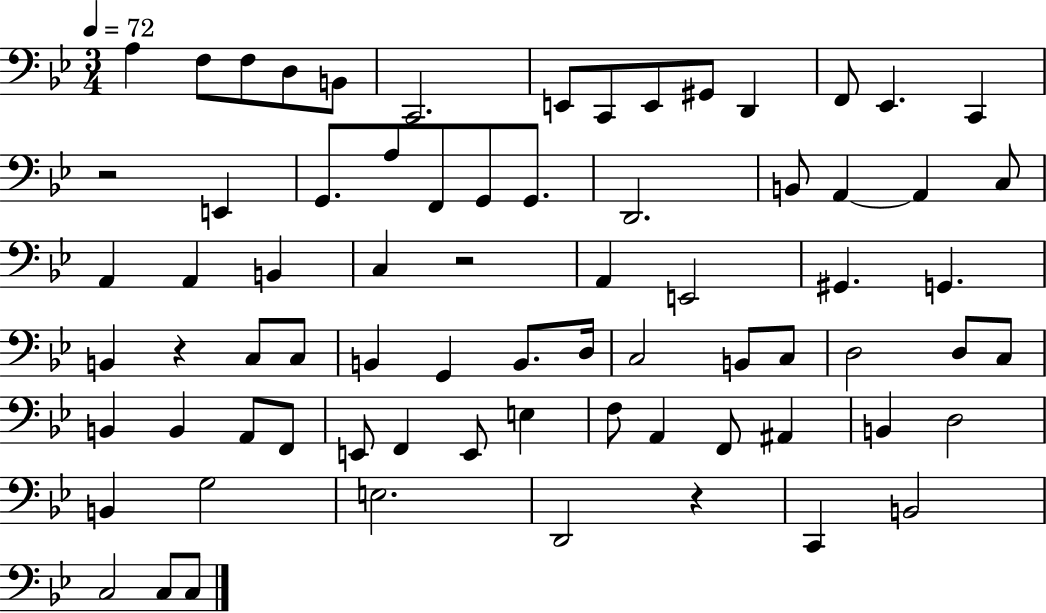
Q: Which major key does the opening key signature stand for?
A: Bb major